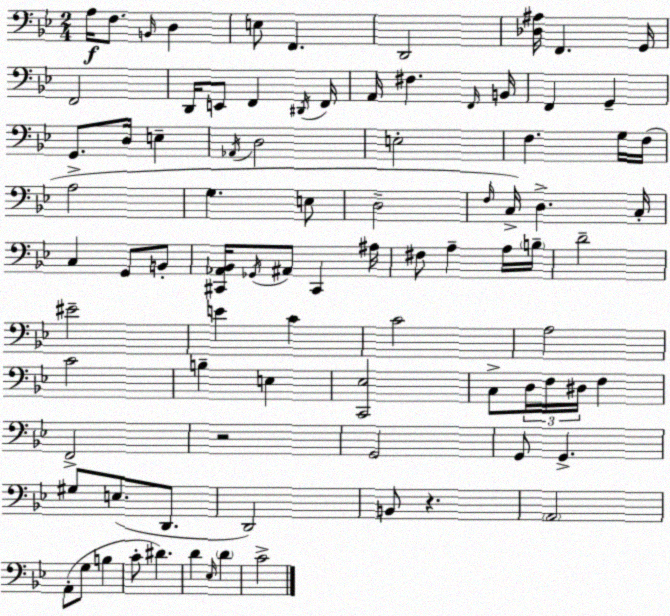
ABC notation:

X:1
T:
M:2/4
L:1/8
K:Bb clef=bass
!f!A,/2 F,3/2 {=B,,/2} D,2 | =E, F,,3 | D,,4 | [_D,^A,]/2 F,,3 G,,/2 |
F,,4 | D,,/2 =E,, F,,2 {/^D,,/2} F,,/2 | A,,/2 ^F,3 {=F,,/2} =B,,/2 | F,,2 !tenuto!G,,2 |
G,,3/2 D,/2 !tenuto!=E,2 | {/_A,,/2} D,4 | .=E,4 | F,3 G,/2 (F,/2 |
!accent!A,4 | G,3 =E, | !tenuto!D,4 | {F,/2} !accent!C,/2) !accent!D,3 .C,/2 |
C,2 G,, .=B,, | [^C,,_A,,B,,]/2 {/_G,,/2} ^A,, ^C,,2 ^A,/2 | ^F, !tenuto!A,2 A,/2 !tenuto!=B,/2 | !tenuto!D4 |
!tenuto!^E4 | =E2 C2 | C4 | A,4 |
C4 | !tenuto!=B,2 =E,2 | [C,,E,]4 | !accent!C, (3D,/2 F,/2 ^D,/2 F,2 |
!accent!F,,4 | z4 | G,,4 | G,, !accent!G,,3 |
^G, (=E,3/2 D,,3/2 | D,,4) | =B,, z3 | A,,4 |
(.A,, G, =B,2 | .C ^D3) | D2 {E,/2} D2 | !accent!C4 |]